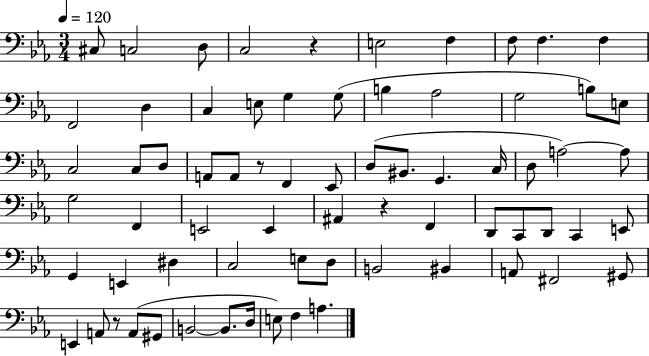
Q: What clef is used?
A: bass